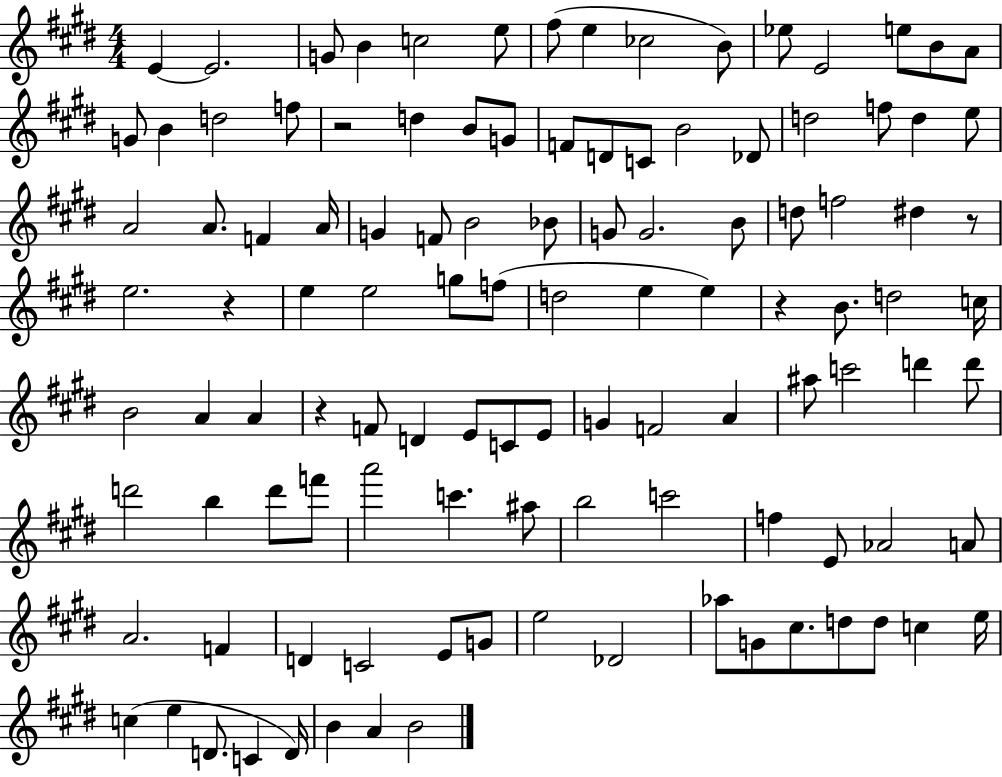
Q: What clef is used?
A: treble